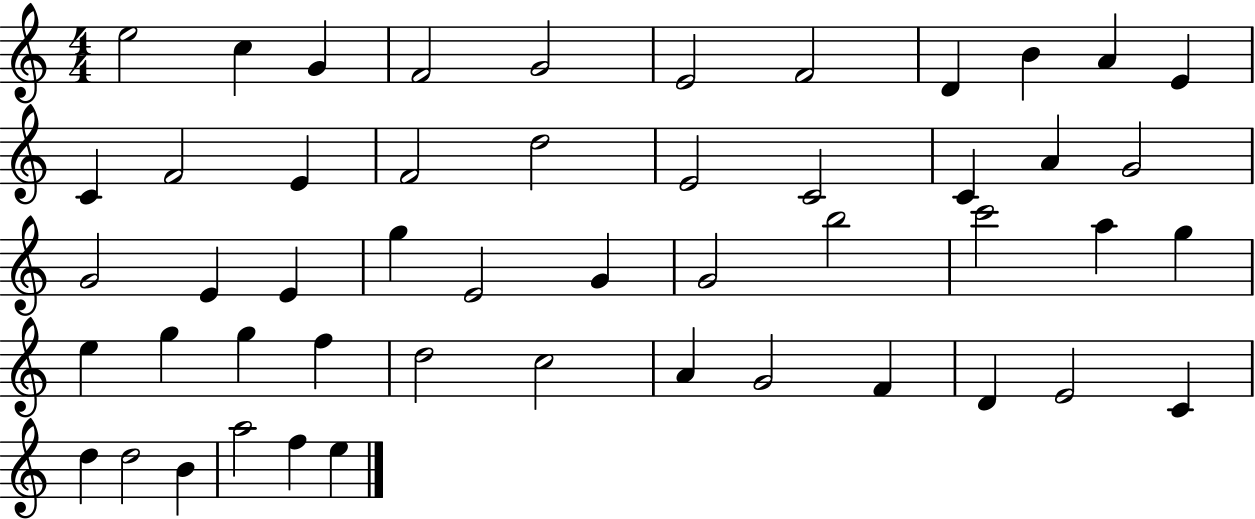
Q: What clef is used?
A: treble